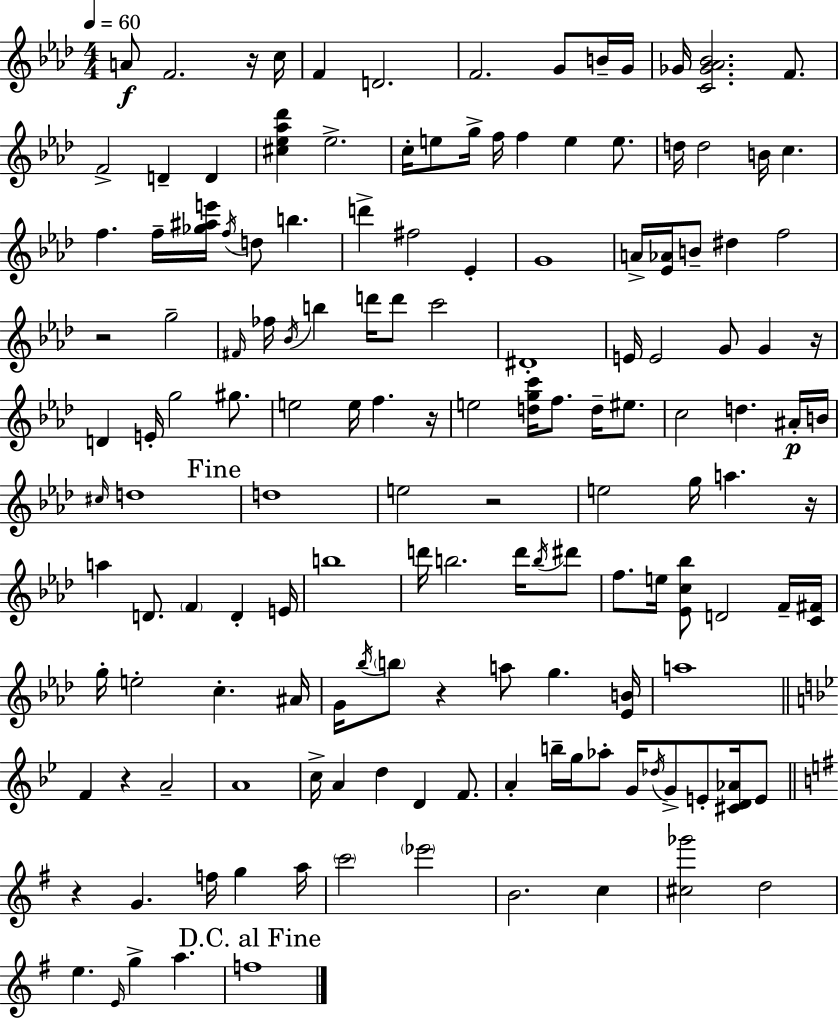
A4/e F4/h. R/s C5/s F4/q D4/h. F4/h. G4/e B4/s G4/s Gb4/s [C4,Gb4,Ab4,Bb4]/h. F4/e. F4/h D4/q D4/q [C#5,Eb5,Ab5,Db6]/q Eb5/h. C5/s E5/e G5/s F5/s F5/q E5/q E5/e. D5/s D5/h B4/s C5/q. F5/q. F5/s [Gb5,A#5,E6]/s {F5/s} D5/e B5/q. D6/q F#5/h Eb4/q G4/w A4/s [Eb4,Ab4]/s B4/e D#5/q F5/h R/h G5/h {F#4/s} Fb5/s {Bb4/s} B5/q D6/s D6/e C6/h D#4/w E4/s E4/h G4/e G4/q R/s D4/q E4/s G5/h G#5/e. E5/h E5/s F5/q. R/s E5/h [D5,G5,C6]/s F5/e. D5/s E#5/e. C5/h D5/q. A#4/s B4/s {C#5/s} D5/w D5/w E5/h R/h E5/h G5/s A5/q. R/s A5/q D4/e. F4/q D4/q E4/s B5/w D6/s B5/h. D6/s {B5/s} D#6/e F5/e. E5/s [Eb4,C5,Bb5]/e D4/h F4/s [C4,F#4]/s G5/s E5/h C5/q. A#4/s G4/s {Bb5/s} B5/e R/q A5/e G5/q. [Eb4,B4]/s A5/w F4/q R/q A4/h A4/w C5/s A4/q D5/q D4/q F4/e. A4/q B5/s G5/s Ab5/e G4/s {Db5/s} G4/e E4/e [C#4,D4,Ab4]/s E4/e R/q G4/q. F5/s G5/q A5/s C6/h Eb6/h B4/h. C5/q [C#5,Gb6]/h D5/h E5/q. {E4/s} G5/q A5/q. F5/w